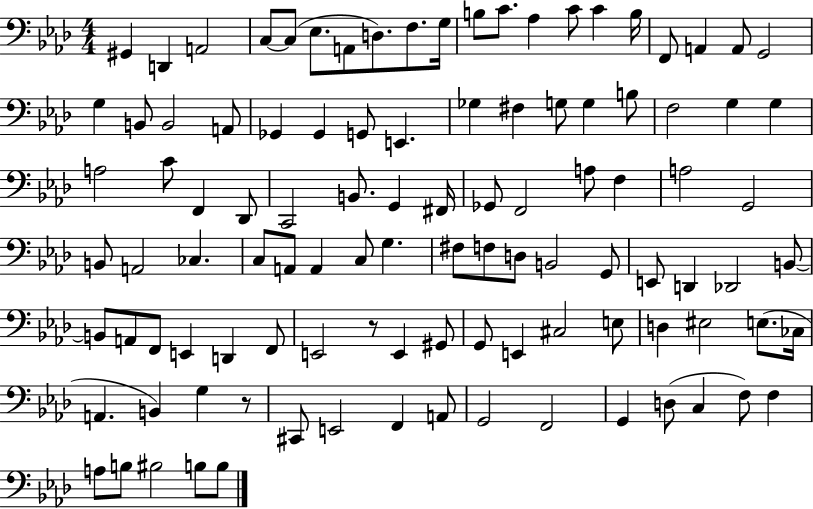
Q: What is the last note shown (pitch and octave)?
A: B3